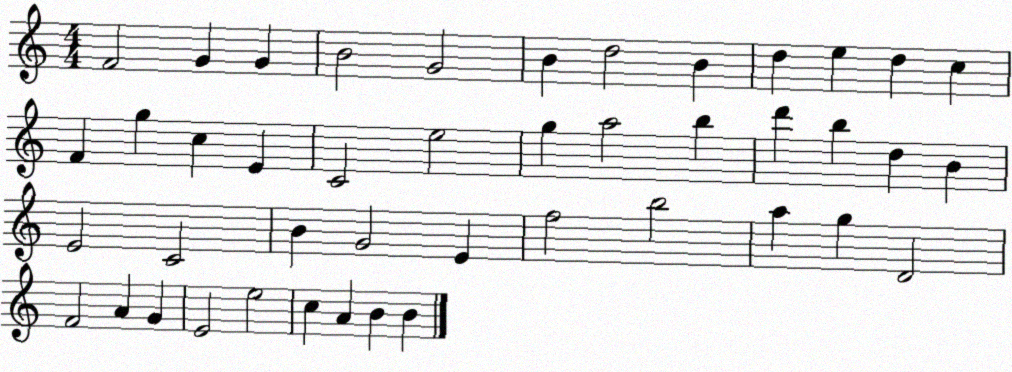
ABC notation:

X:1
T:
M:4/4
L:1/8
K:C
F4 G2 G2 | B4 G4 | B2 d4 B2 | d2 e2 d2 c2 |
F2 g2 c2 E2 | C4 e4 | g2 a4 b2 | d'2 b2 d2 B2 |
E4 C4 | B2 G4 E2 | f4 b4 | a2 g2 D4 |
F4 A2 G2 | E4 e4 | c2 A2 B2 B2 |]